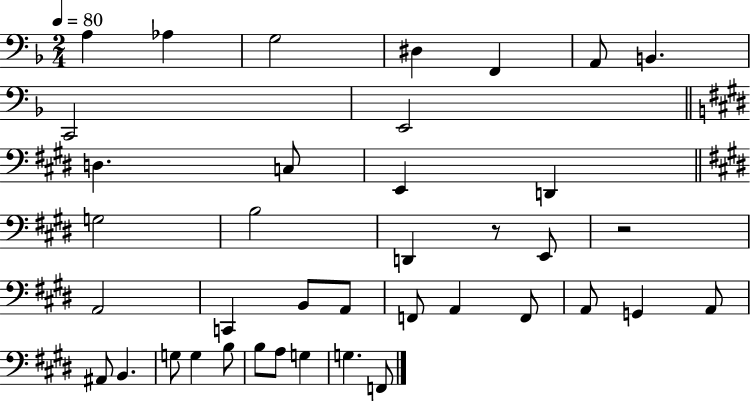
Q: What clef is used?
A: bass